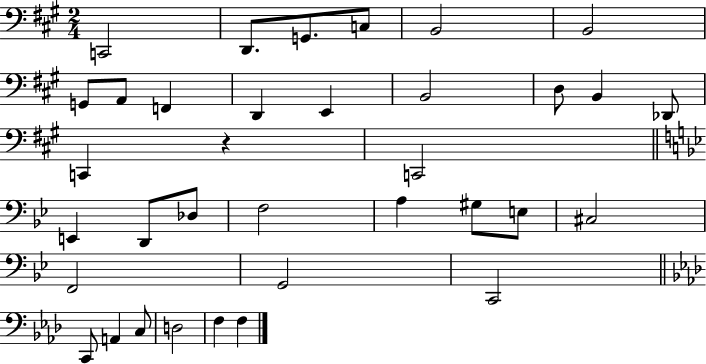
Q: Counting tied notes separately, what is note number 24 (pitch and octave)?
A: E3